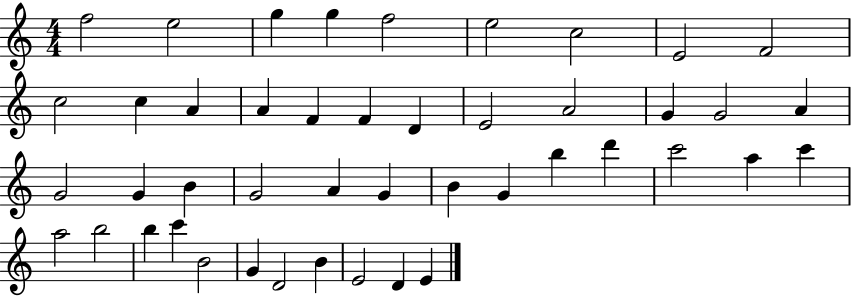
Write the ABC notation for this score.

X:1
T:
M:4/4
L:1/8
K:C
f4 e4 | g2 g2 f4 | e4 c4 | E4 F4 |
c4 c2 A2 | A2 F2 F2 D2 | E4 A4 | G2 G4 A2 |
G4 G2 B2 | G4 A2 G2 | B2 G2 b2 d'2 | c'4 a2 c'2 |
a4 b4 | b2 c'2 B4 | G2 D4 B2 | E4 D2 E2 |]